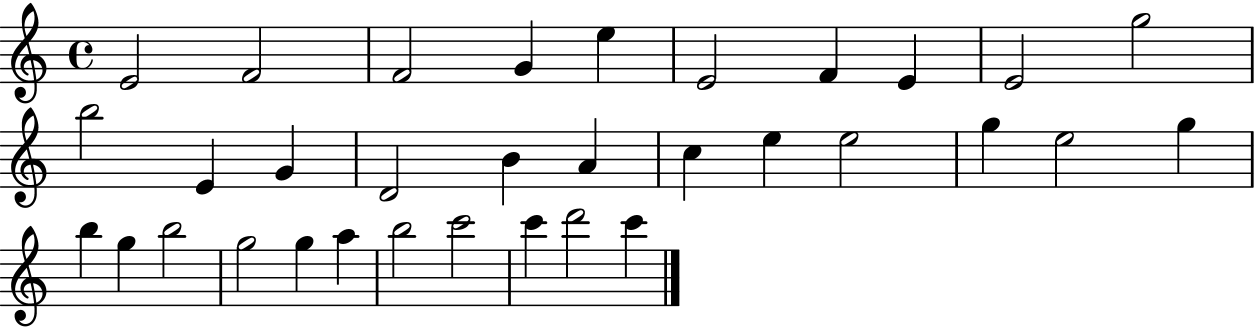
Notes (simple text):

E4/h F4/h F4/h G4/q E5/q E4/h F4/q E4/q E4/h G5/h B5/h E4/q G4/q D4/h B4/q A4/q C5/q E5/q E5/h G5/q E5/h G5/q B5/q G5/q B5/h G5/h G5/q A5/q B5/h C6/h C6/q D6/h C6/q